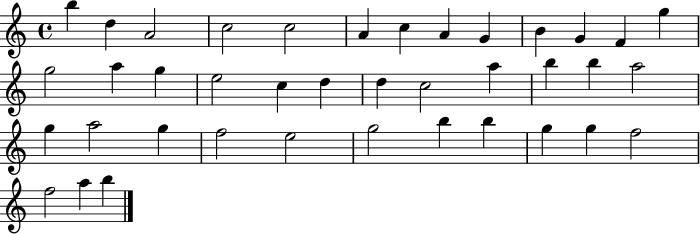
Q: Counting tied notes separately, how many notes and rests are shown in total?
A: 39